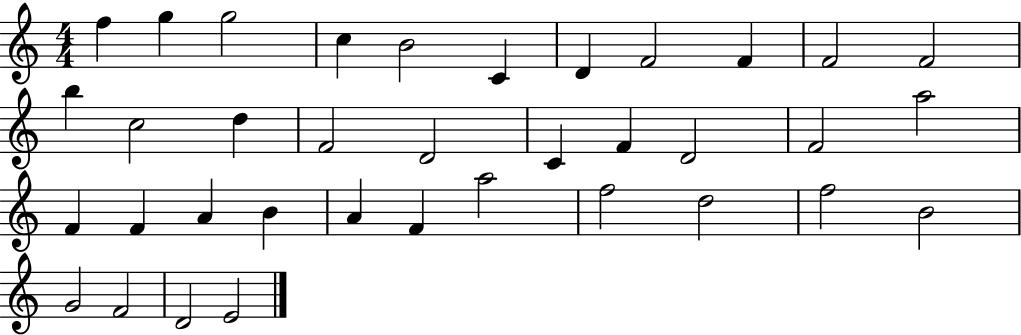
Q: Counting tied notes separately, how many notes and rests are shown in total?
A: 36